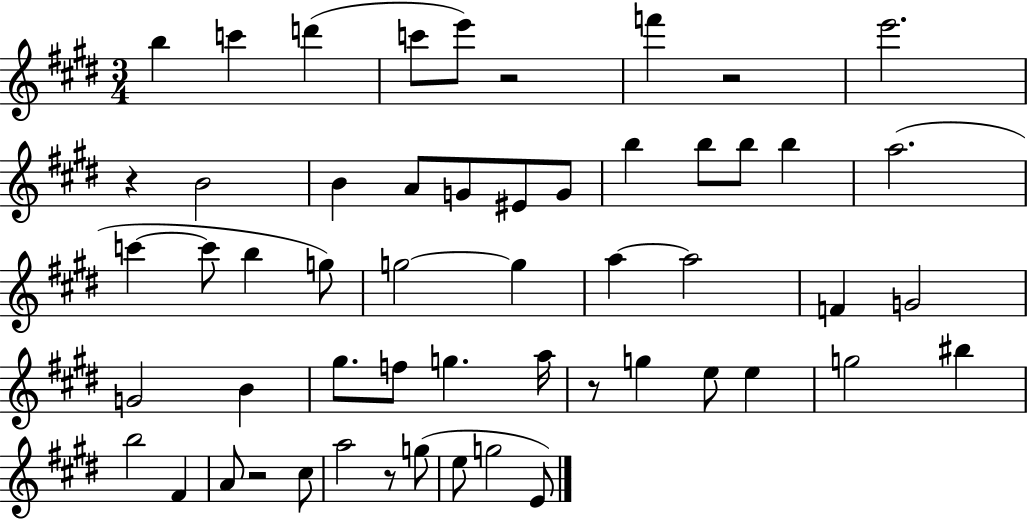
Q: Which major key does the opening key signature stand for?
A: E major